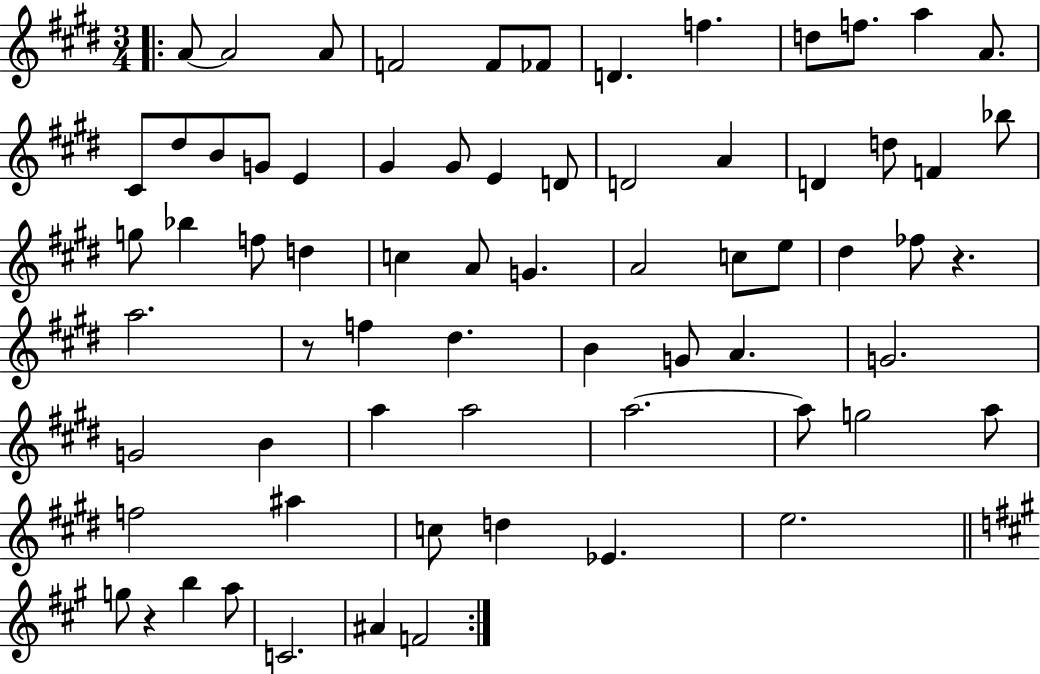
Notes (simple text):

A4/e A4/h A4/e F4/h F4/e Fb4/e D4/q. F5/q. D5/e F5/e. A5/q A4/e. C#4/e D#5/e B4/e G4/e E4/q G#4/q G#4/e E4/q D4/e D4/h A4/q D4/q D5/e F4/q Bb5/e G5/e Bb5/q F5/e D5/q C5/q A4/e G4/q. A4/h C5/e E5/e D#5/q Fb5/e R/q. A5/h. R/e F5/q D#5/q. B4/q G4/e A4/q. G4/h. G4/h B4/q A5/q A5/h A5/h. A5/e G5/h A5/e F5/h A#5/q C5/e D5/q Eb4/q. E5/h. G5/e R/q B5/q A5/e C4/h. A#4/q F4/h